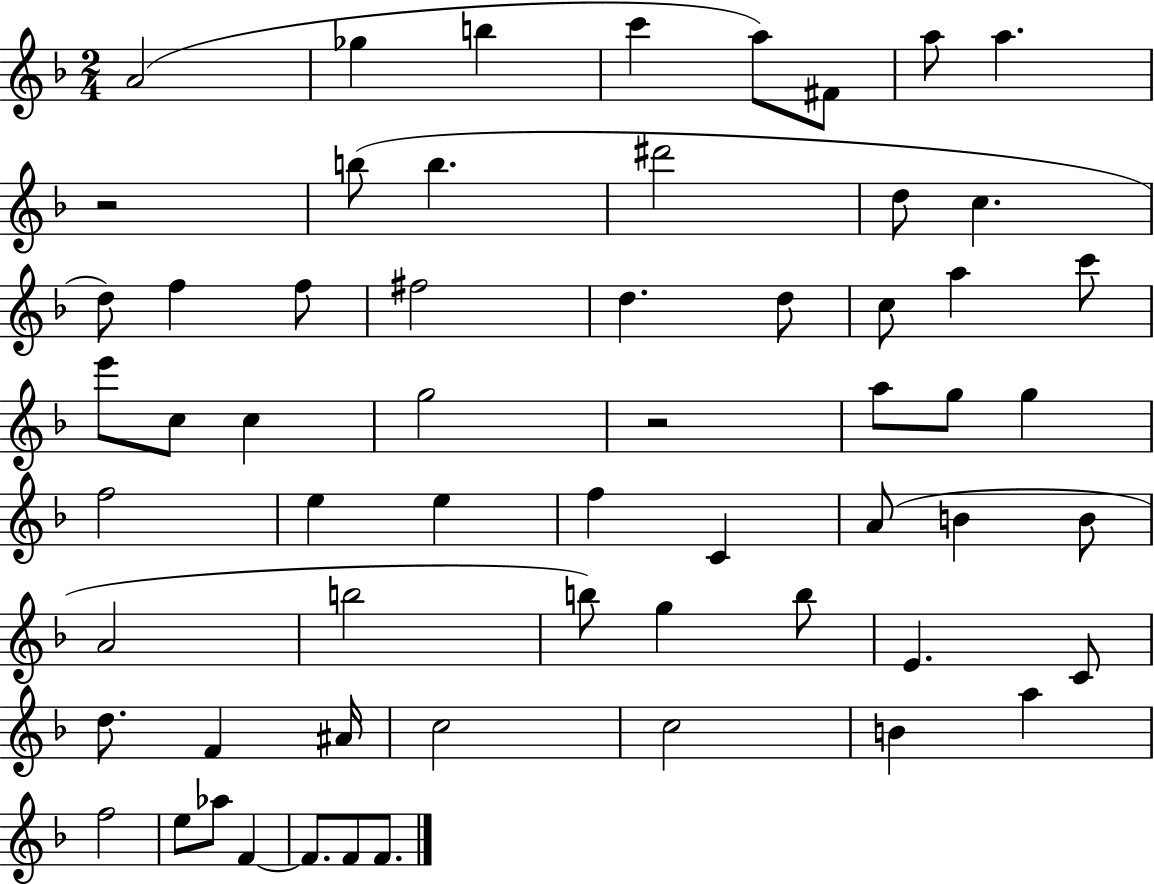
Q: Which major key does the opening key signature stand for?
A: F major